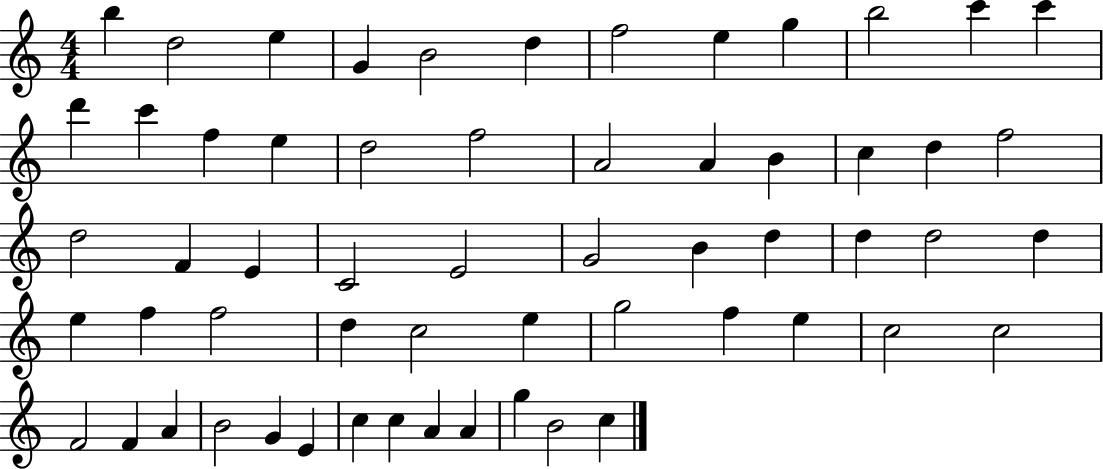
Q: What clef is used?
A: treble